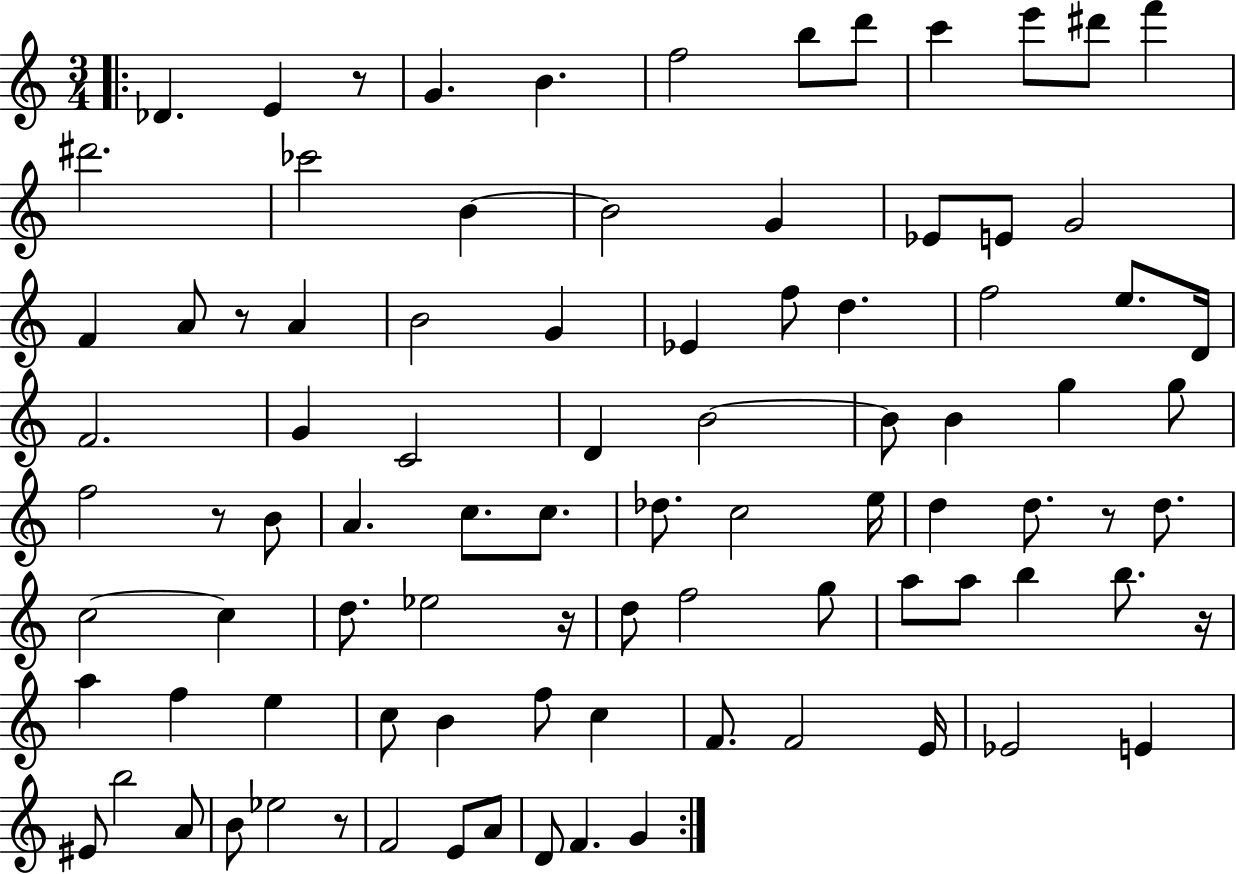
{
  \clef treble
  \numericTimeSignature
  \time 3/4
  \key c \major
  \repeat volta 2 { \bar ".|:" des'4. e'4 r8 | g'4. b'4. | f''2 b''8 d'''8 | c'''4 e'''8 dis'''8 f'''4 | \break dis'''2. | ces'''2 b'4~ | b'2 g'4 | ees'8 e'8 g'2 | \break f'4 a'8 r8 a'4 | b'2 g'4 | ees'4 f''8 d''4. | f''2 e''8. d'16 | \break f'2. | g'4 c'2 | d'4 b'2~ | b'8 b'4 g''4 g''8 | \break f''2 r8 b'8 | a'4. c''8. c''8. | des''8. c''2 e''16 | d''4 d''8. r8 d''8. | \break c''2~ c''4 | d''8. ees''2 r16 | d''8 f''2 g''8 | a''8 a''8 b''4 b''8. r16 | \break a''4 f''4 e''4 | c''8 b'4 f''8 c''4 | f'8. f'2 e'16 | ees'2 e'4 | \break eis'8 b''2 a'8 | b'8 ees''2 r8 | f'2 e'8 a'8 | d'8 f'4. g'4 | \break }
}